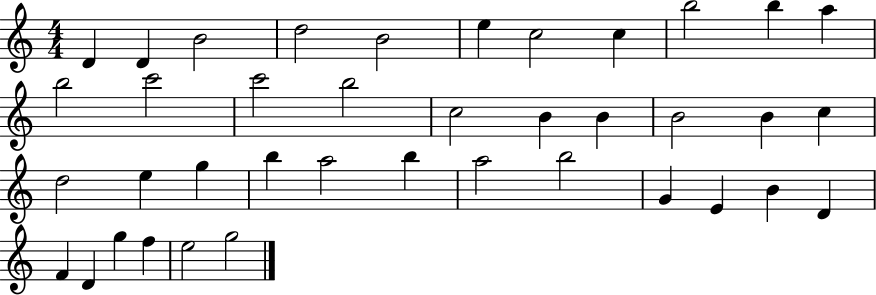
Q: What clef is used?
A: treble